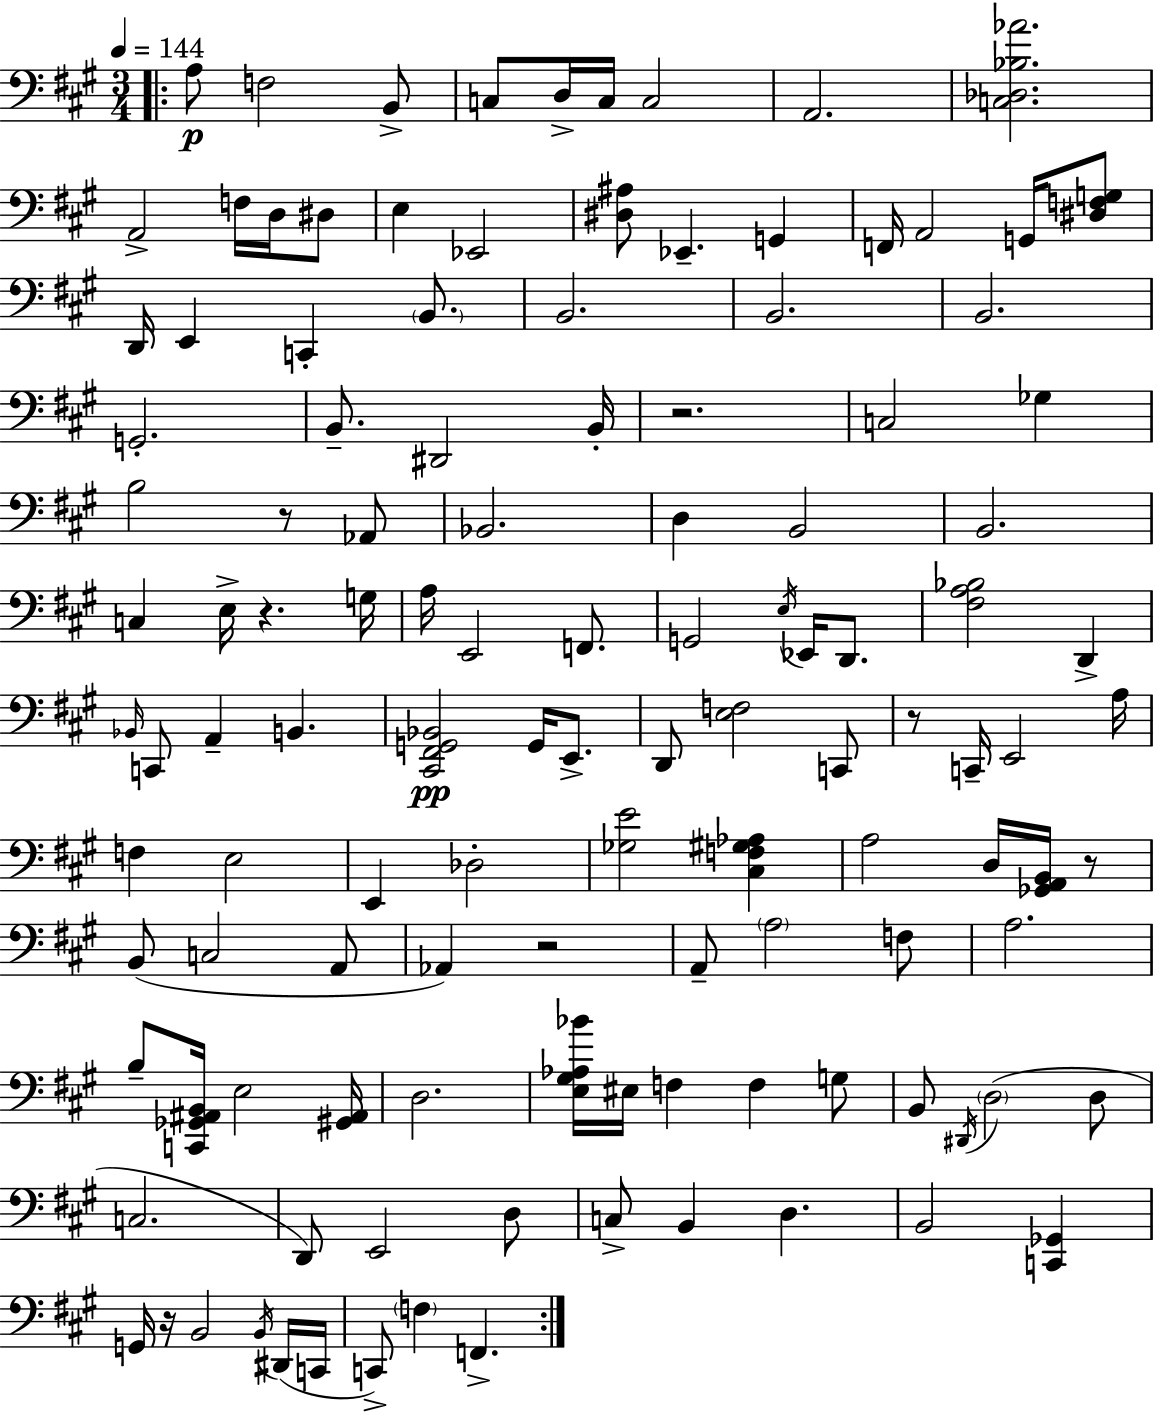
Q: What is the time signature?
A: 3/4